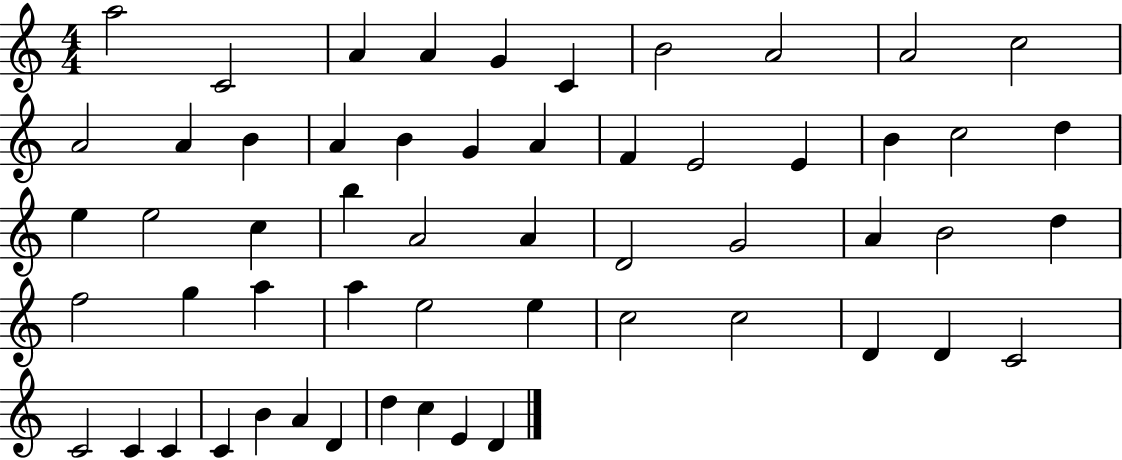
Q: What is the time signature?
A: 4/4